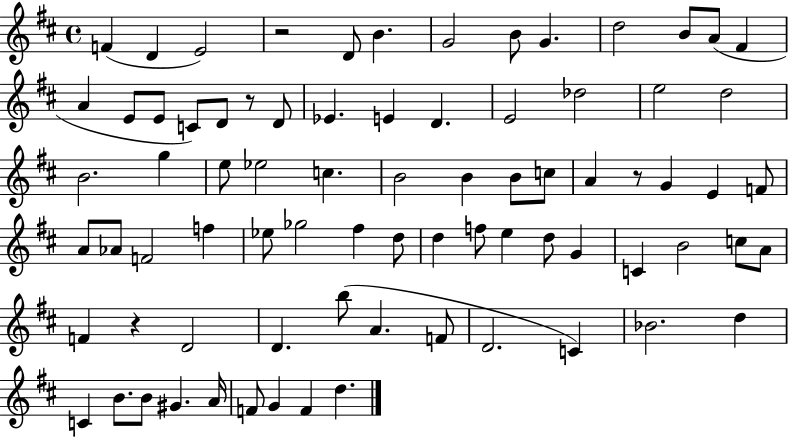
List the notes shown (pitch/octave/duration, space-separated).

F4/q D4/q E4/h R/h D4/e B4/q. G4/h B4/e G4/q. D5/h B4/e A4/e F#4/q A4/q E4/e E4/e C4/e D4/e R/e D4/e Eb4/q. E4/q D4/q. E4/h Db5/h E5/h D5/h B4/h. G5/q E5/e Eb5/h C5/q. B4/h B4/q B4/e C5/e A4/q R/e G4/q E4/q F4/e A4/e Ab4/e F4/h F5/q Eb5/e Gb5/h F#5/q D5/e D5/q F5/e E5/q D5/e G4/q C4/q B4/h C5/e A4/e F4/q R/q D4/h D4/q. B5/e A4/q. F4/e D4/h. C4/q Bb4/h. D5/q C4/q B4/e. B4/e G#4/q. A4/s F4/e G4/q F4/q D5/q.